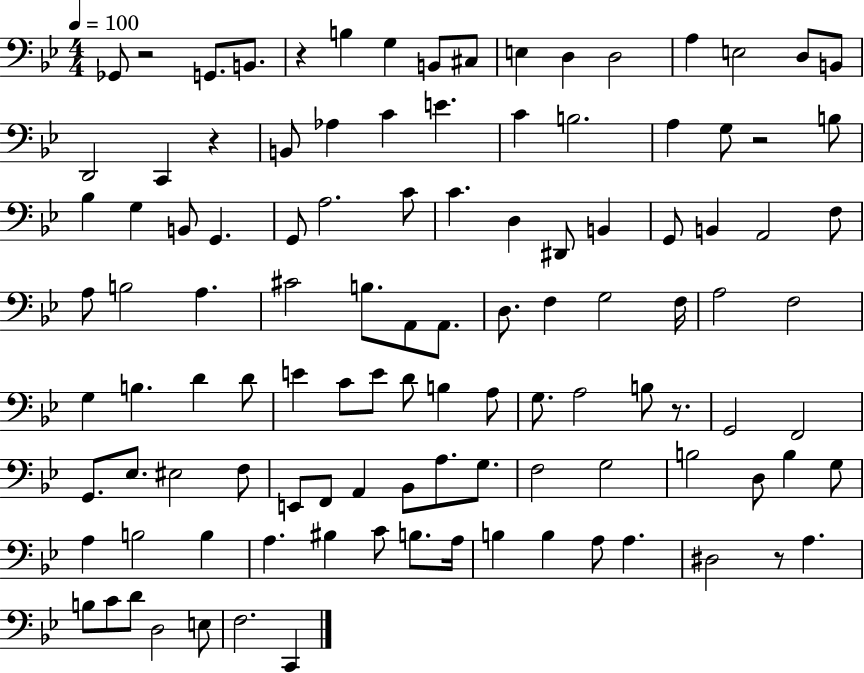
X:1
T:
M:4/4
L:1/8
Q:1/4=100
K:Bb clef=bass
_G,, z4 =G,,3/2 =B,,3/2 | z2 =B,2 G,2 =B,, ^C, | =E,2 D,2 D,4 | A,2 =E,4 D, =B,, |
D,,4 C,,2 z2 | =B,, _A,2 C2 =E3 | C2 =B,6 | A,2 G, z4 =B, |
B,2 G,2 =B,, G,,3 | G,, A,6 C | C3 D,2 ^D,, =B,,2 | G,, =B,,2 A,,4 F, |
A, =B,4 A,3 | ^C4 =B,3/2 A,, A,,3/2 | D,3/2 F,2 G,4 F,/2 | A,4 F,4 |
G,2 =B,3 D2 D | =E2 C =E D =B,2 A, | G,3/2 A,4 =B, z3/2 | G,,4 F,,4 |
G,,3/2 E,3/2 ^E,4 F, | =E,, F,, A,,2 B,, A,3/2 G,3/2 | F,4 G,4 | =B,4 D, =B,2 G, |
A,2 =B,4 =B,2 | A,3 ^B,2 C =B,3/2 A,/2 | =B,2 =B,2 A, A,3 | ^D,4 z A,3 |
=B, C D D,4 =E, | F,6 C,,2 |]